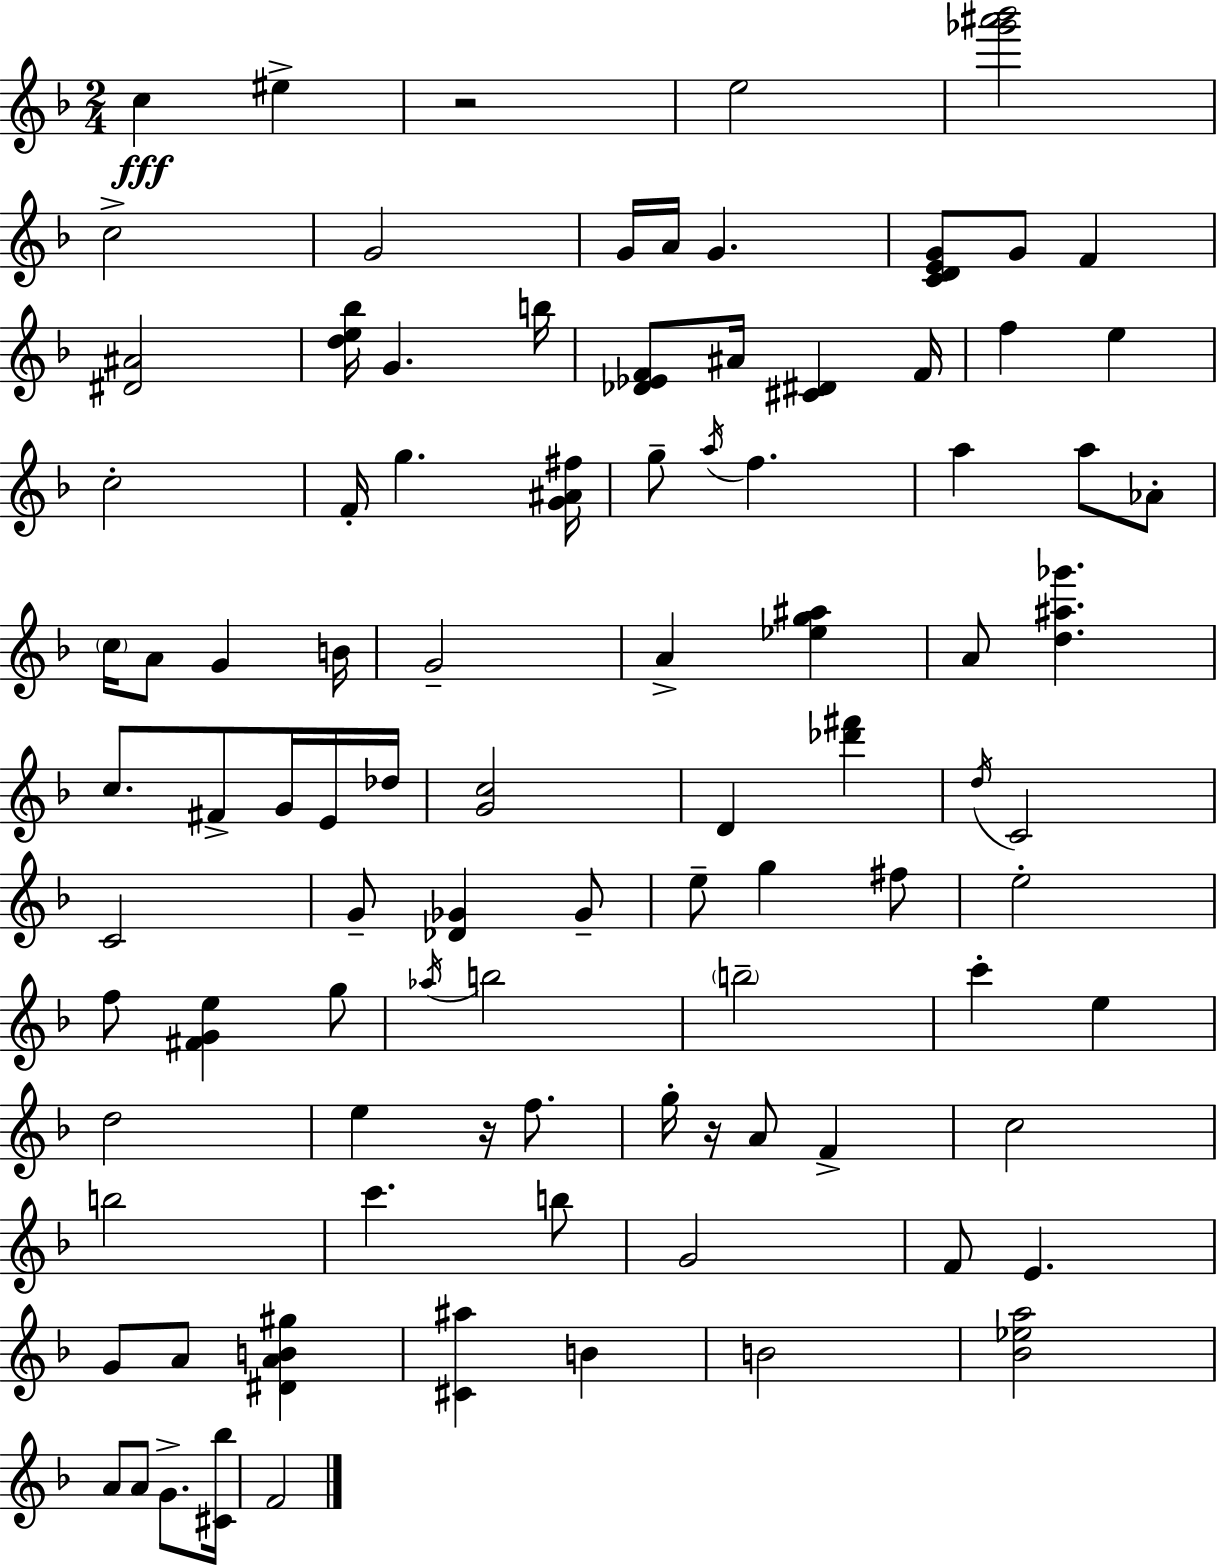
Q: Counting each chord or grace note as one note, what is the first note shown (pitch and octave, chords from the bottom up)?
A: C5